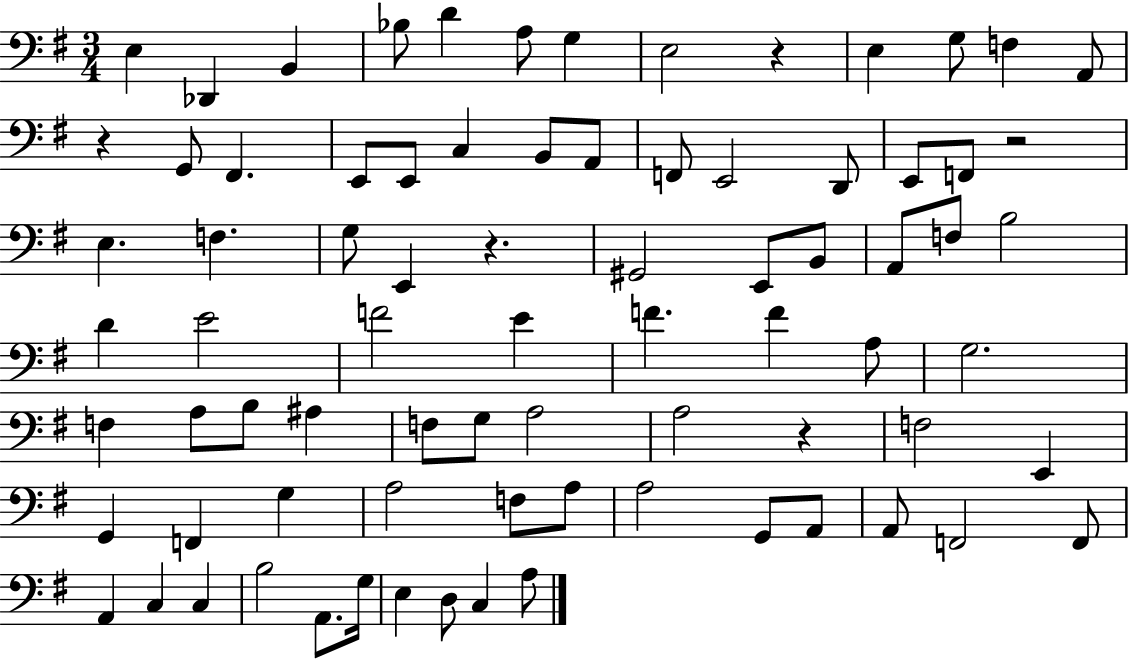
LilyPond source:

{
  \clef bass
  \numericTimeSignature
  \time 3/4
  \key g \major
  e4 des,4 b,4 | bes8 d'4 a8 g4 | e2 r4 | e4 g8 f4 a,8 | \break r4 g,8 fis,4. | e,8 e,8 c4 b,8 a,8 | f,8 e,2 d,8 | e,8 f,8 r2 | \break e4. f4. | g8 e,4 r4. | gis,2 e,8 b,8 | a,8 f8 b2 | \break d'4 e'2 | f'2 e'4 | f'4. f'4 a8 | g2. | \break f4 a8 b8 ais4 | f8 g8 a2 | a2 r4 | f2 e,4 | \break g,4 f,4 g4 | a2 f8 a8 | a2 g,8 a,8 | a,8 f,2 f,8 | \break a,4 c4 c4 | b2 a,8. g16 | e4 d8 c4 a8 | \bar "|."
}